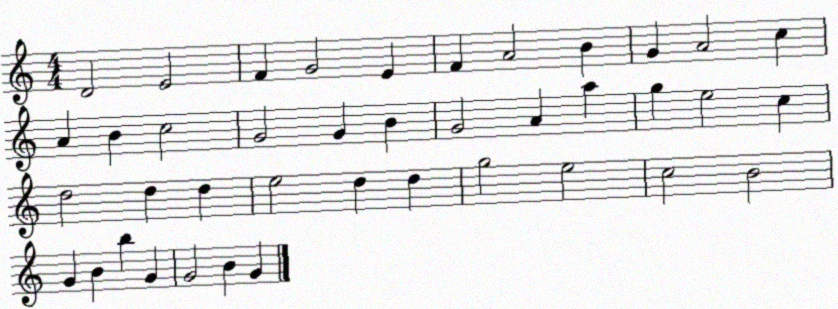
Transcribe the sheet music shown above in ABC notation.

X:1
T:
M:4/4
L:1/8
K:C
D4 E4 | F2 G4 E2 | F2 A4 B2 | G2 A4 c2 |
A2 B2 c4 | G4 G2 B2 | G4 A2 a2 | g2 e4 c2 |
d4 d2 d2 | e4 d2 d2 | g4 e4 | c4 B4 |
G2 B2 b2 G2 | G4 B2 G2 |]